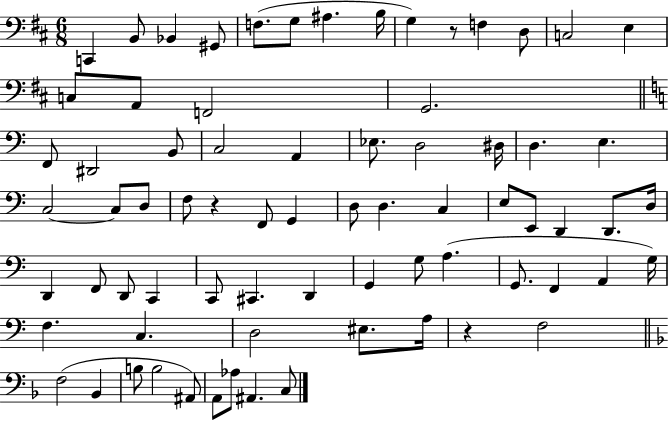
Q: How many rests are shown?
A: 3